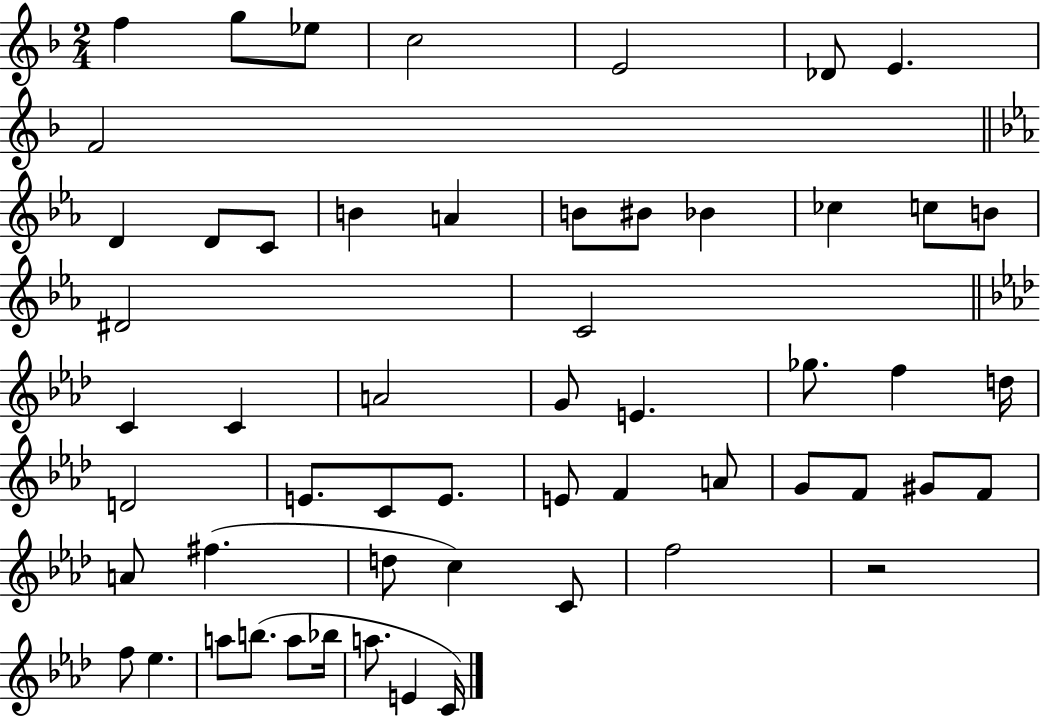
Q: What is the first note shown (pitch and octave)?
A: F5